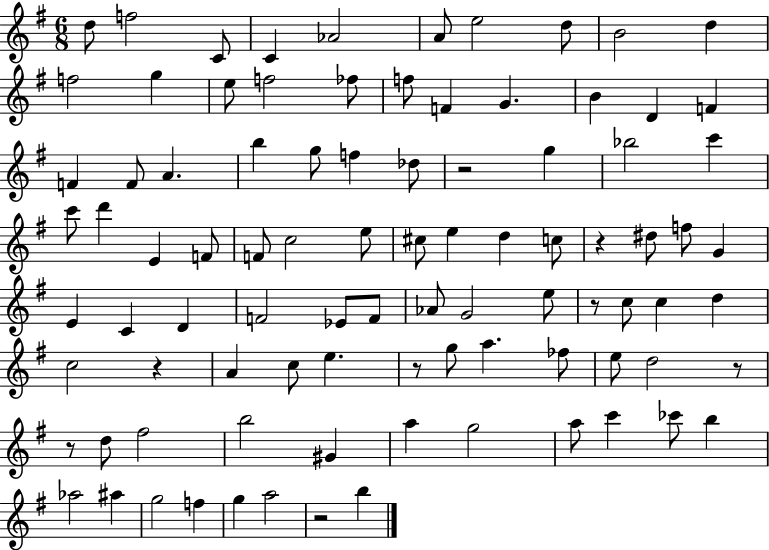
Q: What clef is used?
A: treble